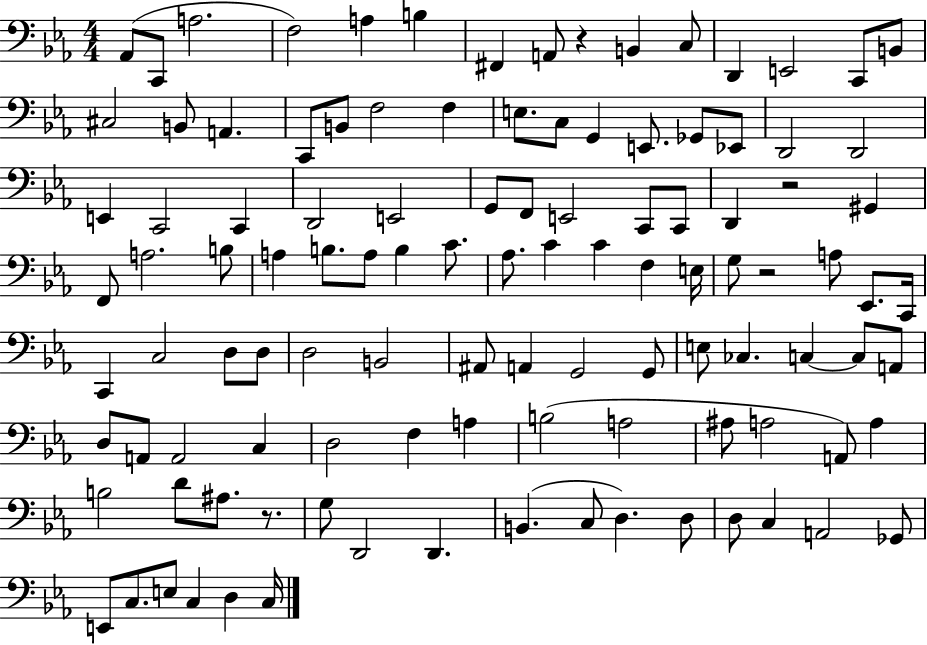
X:1
T:
M:4/4
L:1/8
K:Eb clef=bass
(A,, C,, =A,6 | F,4) =A,2 =B,2 | ^F,,2 =A,, z2 =B,,2 C, | D,,2 =E,,4 C,, =B,, |
^C,4 =B,, =A,,3 | C,, =B,, F,4 F,2 | =E,3/2 C, G,,2 =E,,3/2 _G,, _E,, | D,,4 D,,4 |
=E,,2 C,,4 C,,2 | D,,4 =E,,4 | G,, F,, =E,,4 C,, C,, | D,,2 z4 ^G,,2 |
F,, =A,6 =B, | =A,2 =B,3/2 =A, =B,2 C3/2 | A,3/2 C2 C2 F,2 =E,/2 | G, z4 =A, E,,3/2 C,,/2 |
C,,2 C,4 D, D, | D,4 =B,,4 | ^A,, =A,,2 G,,4 G,, | =E, _C,3 =C,2- =C, =A,, |
D, =A,, =A,,4 C,2 | D,4 F,2 =A,2 | (=B,4 =A,4 | ^A, =A,4 =A,,) =A,2 |
=B,4 D ^A,3/2 z3/2 | G, D,,4 D,,3 | (=B,,3 C, D,3) D, | D, C,2 =A,,4 _G,, |
=E,, C,3/2 =E, C,2 D,2 C,/2 |]